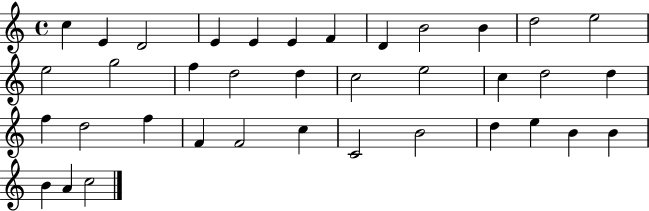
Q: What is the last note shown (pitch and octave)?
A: C5